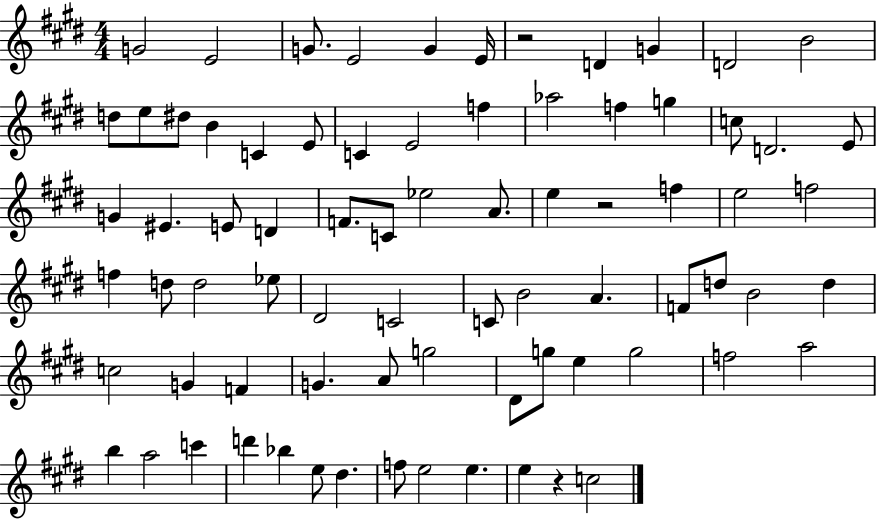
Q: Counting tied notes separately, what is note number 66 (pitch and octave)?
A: D6